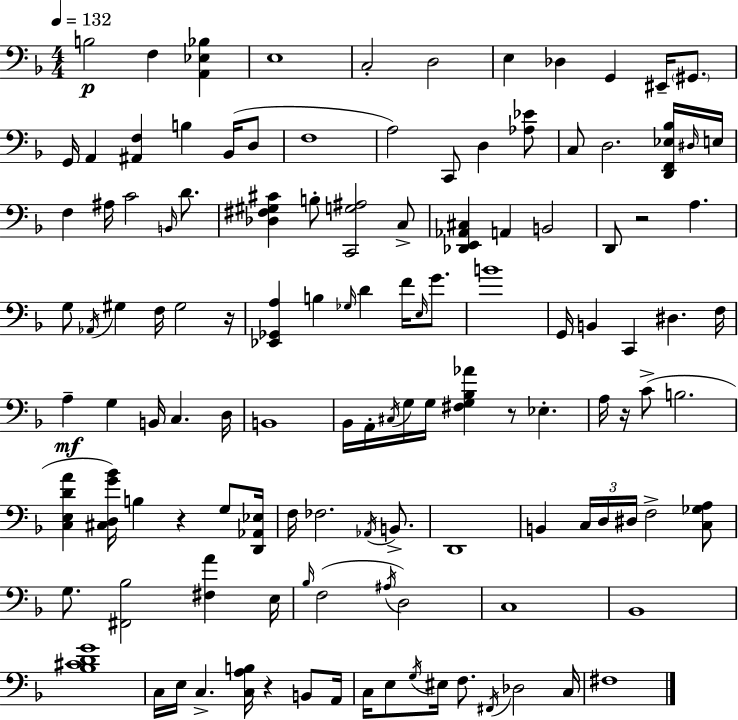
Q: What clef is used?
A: bass